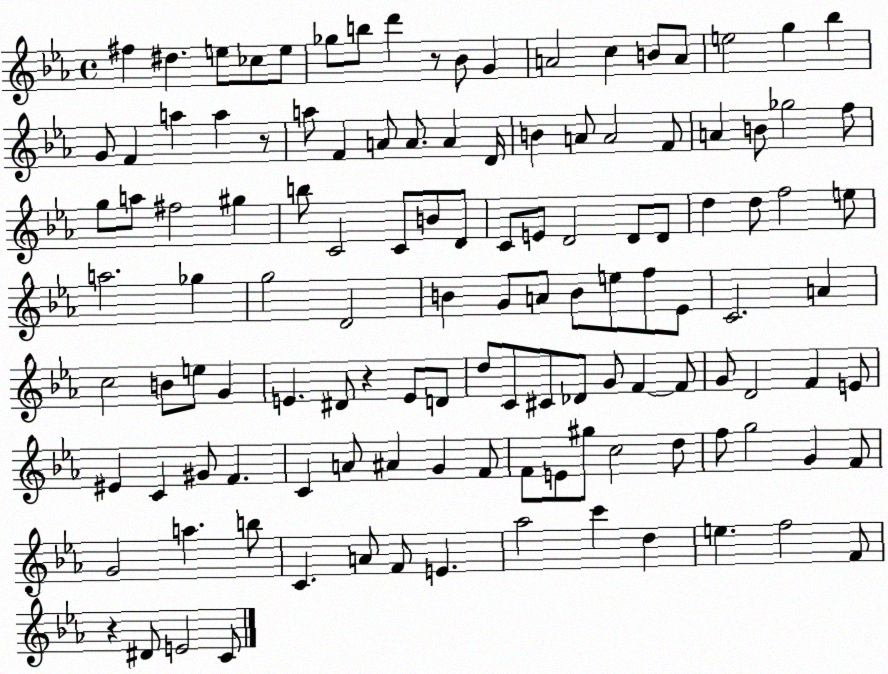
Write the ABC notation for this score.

X:1
T:
M:C
L:1/8
K:Eb
^f2 ^d3 =e _c =e | _g =b d'2 z _B =G2 | =A4 c2 =B =A | =e4 g2 b2 |
G F2 =a2 =a2 z | =a F2 =A =A3/2 =A2 D/2 | =B2 =A =A4 F | =A2 =B _g4 f |
g =a ^f4 ^g2 | =b C4 C =B D | C =E D4 D D | d2 d f4 =e |
=a6 _g2 | g4 D4 | =B2 G =A =B =e f _E | C6 =A2 |
c4 =B =e G2 | =E3 ^D z2 =E =D | d C ^C _D G F2- F | G D4 F2 =E |
^E2 C2 ^G F3 | C2 =A ^A2 G2 F | F =E ^g c4 d | f g4 G2 F |
G4 =a3 =b | C3 =A F =E3 | a4 c'2 d2 | =e3 f4 F |
z2 ^D =E4 C |]